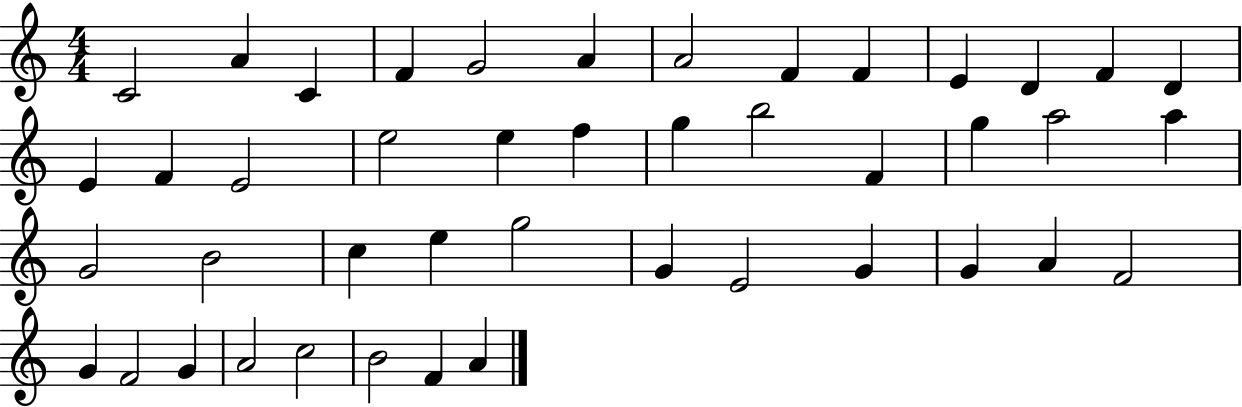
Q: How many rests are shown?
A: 0